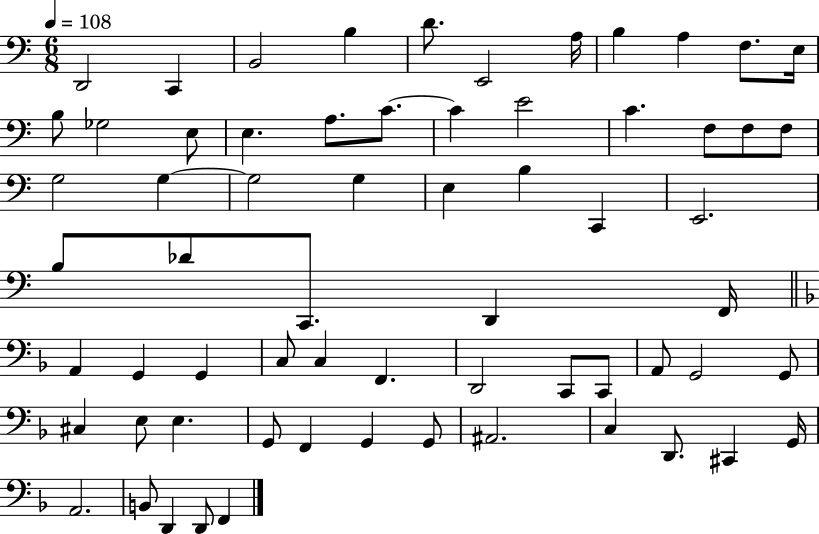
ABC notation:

X:1
T:
M:6/8
L:1/8
Q:1/4=108
K:C clef=bass
D,,4 C,,2 | B,,4 B,2 | D3/2 E,,4 A,/2 | B,2 A,2 F,3/2 E,/2 |
B, _G,4 E, | E,3 A,3/2 C3/2- | C2 E4 | C3 F, F, F, |
G,4 G,2- | G,4 G,2 | E,2 B,2 C,,2 | E,,6 |
B, _D C,,3/2 =D,,2 F,,/2 ||
K:F clef=bass
A,,2 G,,2 G,,2 | C, C,2 F,,3 | D,,4 C,, C,, | A,, G,,4 G,, |
^C,2 E, E,3 | G,, F,,2 G,,2 G,, | ^A,,6 | C,2 D,,3/2 ^C,,2 G,,/2 |
A,,6 | =B,, D,,2 D,, F,,2 |]